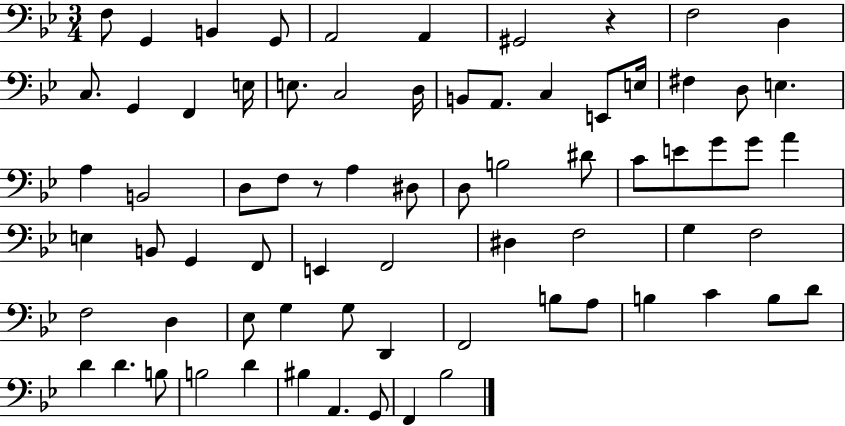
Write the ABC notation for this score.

X:1
T:
M:3/4
L:1/8
K:Bb clef=bass
F, G,,2 =B,,2 G,, | A,,4 A,,2 | ^G,,4 z2 | F,4 D,2 |
C,3/2 G,,2 F,,2 =E,/2 | =E,3/2 C,4 D,/2 | =B,, A,,3/2 C,2 =E,, =E,/2 | ^F,2 D, =E,3 |
A,2 =B,,4 | D, F, z A,2 ^D, | D, =B,4 ^D | C =E G G A2 |
=E,2 =B,, G,,2 F,, | =E,,2 F,,4 | ^D,2 F,4 | G,2 F,4 |
F,4 D,2 | E, G,2 G, D,,2 | F,,4 =B, A, | =B,2 C2 =B, D |
D2 D3 =B, | =B,4 D2 | ^B,2 A,,3 G,, | F,,2 B,4 |]